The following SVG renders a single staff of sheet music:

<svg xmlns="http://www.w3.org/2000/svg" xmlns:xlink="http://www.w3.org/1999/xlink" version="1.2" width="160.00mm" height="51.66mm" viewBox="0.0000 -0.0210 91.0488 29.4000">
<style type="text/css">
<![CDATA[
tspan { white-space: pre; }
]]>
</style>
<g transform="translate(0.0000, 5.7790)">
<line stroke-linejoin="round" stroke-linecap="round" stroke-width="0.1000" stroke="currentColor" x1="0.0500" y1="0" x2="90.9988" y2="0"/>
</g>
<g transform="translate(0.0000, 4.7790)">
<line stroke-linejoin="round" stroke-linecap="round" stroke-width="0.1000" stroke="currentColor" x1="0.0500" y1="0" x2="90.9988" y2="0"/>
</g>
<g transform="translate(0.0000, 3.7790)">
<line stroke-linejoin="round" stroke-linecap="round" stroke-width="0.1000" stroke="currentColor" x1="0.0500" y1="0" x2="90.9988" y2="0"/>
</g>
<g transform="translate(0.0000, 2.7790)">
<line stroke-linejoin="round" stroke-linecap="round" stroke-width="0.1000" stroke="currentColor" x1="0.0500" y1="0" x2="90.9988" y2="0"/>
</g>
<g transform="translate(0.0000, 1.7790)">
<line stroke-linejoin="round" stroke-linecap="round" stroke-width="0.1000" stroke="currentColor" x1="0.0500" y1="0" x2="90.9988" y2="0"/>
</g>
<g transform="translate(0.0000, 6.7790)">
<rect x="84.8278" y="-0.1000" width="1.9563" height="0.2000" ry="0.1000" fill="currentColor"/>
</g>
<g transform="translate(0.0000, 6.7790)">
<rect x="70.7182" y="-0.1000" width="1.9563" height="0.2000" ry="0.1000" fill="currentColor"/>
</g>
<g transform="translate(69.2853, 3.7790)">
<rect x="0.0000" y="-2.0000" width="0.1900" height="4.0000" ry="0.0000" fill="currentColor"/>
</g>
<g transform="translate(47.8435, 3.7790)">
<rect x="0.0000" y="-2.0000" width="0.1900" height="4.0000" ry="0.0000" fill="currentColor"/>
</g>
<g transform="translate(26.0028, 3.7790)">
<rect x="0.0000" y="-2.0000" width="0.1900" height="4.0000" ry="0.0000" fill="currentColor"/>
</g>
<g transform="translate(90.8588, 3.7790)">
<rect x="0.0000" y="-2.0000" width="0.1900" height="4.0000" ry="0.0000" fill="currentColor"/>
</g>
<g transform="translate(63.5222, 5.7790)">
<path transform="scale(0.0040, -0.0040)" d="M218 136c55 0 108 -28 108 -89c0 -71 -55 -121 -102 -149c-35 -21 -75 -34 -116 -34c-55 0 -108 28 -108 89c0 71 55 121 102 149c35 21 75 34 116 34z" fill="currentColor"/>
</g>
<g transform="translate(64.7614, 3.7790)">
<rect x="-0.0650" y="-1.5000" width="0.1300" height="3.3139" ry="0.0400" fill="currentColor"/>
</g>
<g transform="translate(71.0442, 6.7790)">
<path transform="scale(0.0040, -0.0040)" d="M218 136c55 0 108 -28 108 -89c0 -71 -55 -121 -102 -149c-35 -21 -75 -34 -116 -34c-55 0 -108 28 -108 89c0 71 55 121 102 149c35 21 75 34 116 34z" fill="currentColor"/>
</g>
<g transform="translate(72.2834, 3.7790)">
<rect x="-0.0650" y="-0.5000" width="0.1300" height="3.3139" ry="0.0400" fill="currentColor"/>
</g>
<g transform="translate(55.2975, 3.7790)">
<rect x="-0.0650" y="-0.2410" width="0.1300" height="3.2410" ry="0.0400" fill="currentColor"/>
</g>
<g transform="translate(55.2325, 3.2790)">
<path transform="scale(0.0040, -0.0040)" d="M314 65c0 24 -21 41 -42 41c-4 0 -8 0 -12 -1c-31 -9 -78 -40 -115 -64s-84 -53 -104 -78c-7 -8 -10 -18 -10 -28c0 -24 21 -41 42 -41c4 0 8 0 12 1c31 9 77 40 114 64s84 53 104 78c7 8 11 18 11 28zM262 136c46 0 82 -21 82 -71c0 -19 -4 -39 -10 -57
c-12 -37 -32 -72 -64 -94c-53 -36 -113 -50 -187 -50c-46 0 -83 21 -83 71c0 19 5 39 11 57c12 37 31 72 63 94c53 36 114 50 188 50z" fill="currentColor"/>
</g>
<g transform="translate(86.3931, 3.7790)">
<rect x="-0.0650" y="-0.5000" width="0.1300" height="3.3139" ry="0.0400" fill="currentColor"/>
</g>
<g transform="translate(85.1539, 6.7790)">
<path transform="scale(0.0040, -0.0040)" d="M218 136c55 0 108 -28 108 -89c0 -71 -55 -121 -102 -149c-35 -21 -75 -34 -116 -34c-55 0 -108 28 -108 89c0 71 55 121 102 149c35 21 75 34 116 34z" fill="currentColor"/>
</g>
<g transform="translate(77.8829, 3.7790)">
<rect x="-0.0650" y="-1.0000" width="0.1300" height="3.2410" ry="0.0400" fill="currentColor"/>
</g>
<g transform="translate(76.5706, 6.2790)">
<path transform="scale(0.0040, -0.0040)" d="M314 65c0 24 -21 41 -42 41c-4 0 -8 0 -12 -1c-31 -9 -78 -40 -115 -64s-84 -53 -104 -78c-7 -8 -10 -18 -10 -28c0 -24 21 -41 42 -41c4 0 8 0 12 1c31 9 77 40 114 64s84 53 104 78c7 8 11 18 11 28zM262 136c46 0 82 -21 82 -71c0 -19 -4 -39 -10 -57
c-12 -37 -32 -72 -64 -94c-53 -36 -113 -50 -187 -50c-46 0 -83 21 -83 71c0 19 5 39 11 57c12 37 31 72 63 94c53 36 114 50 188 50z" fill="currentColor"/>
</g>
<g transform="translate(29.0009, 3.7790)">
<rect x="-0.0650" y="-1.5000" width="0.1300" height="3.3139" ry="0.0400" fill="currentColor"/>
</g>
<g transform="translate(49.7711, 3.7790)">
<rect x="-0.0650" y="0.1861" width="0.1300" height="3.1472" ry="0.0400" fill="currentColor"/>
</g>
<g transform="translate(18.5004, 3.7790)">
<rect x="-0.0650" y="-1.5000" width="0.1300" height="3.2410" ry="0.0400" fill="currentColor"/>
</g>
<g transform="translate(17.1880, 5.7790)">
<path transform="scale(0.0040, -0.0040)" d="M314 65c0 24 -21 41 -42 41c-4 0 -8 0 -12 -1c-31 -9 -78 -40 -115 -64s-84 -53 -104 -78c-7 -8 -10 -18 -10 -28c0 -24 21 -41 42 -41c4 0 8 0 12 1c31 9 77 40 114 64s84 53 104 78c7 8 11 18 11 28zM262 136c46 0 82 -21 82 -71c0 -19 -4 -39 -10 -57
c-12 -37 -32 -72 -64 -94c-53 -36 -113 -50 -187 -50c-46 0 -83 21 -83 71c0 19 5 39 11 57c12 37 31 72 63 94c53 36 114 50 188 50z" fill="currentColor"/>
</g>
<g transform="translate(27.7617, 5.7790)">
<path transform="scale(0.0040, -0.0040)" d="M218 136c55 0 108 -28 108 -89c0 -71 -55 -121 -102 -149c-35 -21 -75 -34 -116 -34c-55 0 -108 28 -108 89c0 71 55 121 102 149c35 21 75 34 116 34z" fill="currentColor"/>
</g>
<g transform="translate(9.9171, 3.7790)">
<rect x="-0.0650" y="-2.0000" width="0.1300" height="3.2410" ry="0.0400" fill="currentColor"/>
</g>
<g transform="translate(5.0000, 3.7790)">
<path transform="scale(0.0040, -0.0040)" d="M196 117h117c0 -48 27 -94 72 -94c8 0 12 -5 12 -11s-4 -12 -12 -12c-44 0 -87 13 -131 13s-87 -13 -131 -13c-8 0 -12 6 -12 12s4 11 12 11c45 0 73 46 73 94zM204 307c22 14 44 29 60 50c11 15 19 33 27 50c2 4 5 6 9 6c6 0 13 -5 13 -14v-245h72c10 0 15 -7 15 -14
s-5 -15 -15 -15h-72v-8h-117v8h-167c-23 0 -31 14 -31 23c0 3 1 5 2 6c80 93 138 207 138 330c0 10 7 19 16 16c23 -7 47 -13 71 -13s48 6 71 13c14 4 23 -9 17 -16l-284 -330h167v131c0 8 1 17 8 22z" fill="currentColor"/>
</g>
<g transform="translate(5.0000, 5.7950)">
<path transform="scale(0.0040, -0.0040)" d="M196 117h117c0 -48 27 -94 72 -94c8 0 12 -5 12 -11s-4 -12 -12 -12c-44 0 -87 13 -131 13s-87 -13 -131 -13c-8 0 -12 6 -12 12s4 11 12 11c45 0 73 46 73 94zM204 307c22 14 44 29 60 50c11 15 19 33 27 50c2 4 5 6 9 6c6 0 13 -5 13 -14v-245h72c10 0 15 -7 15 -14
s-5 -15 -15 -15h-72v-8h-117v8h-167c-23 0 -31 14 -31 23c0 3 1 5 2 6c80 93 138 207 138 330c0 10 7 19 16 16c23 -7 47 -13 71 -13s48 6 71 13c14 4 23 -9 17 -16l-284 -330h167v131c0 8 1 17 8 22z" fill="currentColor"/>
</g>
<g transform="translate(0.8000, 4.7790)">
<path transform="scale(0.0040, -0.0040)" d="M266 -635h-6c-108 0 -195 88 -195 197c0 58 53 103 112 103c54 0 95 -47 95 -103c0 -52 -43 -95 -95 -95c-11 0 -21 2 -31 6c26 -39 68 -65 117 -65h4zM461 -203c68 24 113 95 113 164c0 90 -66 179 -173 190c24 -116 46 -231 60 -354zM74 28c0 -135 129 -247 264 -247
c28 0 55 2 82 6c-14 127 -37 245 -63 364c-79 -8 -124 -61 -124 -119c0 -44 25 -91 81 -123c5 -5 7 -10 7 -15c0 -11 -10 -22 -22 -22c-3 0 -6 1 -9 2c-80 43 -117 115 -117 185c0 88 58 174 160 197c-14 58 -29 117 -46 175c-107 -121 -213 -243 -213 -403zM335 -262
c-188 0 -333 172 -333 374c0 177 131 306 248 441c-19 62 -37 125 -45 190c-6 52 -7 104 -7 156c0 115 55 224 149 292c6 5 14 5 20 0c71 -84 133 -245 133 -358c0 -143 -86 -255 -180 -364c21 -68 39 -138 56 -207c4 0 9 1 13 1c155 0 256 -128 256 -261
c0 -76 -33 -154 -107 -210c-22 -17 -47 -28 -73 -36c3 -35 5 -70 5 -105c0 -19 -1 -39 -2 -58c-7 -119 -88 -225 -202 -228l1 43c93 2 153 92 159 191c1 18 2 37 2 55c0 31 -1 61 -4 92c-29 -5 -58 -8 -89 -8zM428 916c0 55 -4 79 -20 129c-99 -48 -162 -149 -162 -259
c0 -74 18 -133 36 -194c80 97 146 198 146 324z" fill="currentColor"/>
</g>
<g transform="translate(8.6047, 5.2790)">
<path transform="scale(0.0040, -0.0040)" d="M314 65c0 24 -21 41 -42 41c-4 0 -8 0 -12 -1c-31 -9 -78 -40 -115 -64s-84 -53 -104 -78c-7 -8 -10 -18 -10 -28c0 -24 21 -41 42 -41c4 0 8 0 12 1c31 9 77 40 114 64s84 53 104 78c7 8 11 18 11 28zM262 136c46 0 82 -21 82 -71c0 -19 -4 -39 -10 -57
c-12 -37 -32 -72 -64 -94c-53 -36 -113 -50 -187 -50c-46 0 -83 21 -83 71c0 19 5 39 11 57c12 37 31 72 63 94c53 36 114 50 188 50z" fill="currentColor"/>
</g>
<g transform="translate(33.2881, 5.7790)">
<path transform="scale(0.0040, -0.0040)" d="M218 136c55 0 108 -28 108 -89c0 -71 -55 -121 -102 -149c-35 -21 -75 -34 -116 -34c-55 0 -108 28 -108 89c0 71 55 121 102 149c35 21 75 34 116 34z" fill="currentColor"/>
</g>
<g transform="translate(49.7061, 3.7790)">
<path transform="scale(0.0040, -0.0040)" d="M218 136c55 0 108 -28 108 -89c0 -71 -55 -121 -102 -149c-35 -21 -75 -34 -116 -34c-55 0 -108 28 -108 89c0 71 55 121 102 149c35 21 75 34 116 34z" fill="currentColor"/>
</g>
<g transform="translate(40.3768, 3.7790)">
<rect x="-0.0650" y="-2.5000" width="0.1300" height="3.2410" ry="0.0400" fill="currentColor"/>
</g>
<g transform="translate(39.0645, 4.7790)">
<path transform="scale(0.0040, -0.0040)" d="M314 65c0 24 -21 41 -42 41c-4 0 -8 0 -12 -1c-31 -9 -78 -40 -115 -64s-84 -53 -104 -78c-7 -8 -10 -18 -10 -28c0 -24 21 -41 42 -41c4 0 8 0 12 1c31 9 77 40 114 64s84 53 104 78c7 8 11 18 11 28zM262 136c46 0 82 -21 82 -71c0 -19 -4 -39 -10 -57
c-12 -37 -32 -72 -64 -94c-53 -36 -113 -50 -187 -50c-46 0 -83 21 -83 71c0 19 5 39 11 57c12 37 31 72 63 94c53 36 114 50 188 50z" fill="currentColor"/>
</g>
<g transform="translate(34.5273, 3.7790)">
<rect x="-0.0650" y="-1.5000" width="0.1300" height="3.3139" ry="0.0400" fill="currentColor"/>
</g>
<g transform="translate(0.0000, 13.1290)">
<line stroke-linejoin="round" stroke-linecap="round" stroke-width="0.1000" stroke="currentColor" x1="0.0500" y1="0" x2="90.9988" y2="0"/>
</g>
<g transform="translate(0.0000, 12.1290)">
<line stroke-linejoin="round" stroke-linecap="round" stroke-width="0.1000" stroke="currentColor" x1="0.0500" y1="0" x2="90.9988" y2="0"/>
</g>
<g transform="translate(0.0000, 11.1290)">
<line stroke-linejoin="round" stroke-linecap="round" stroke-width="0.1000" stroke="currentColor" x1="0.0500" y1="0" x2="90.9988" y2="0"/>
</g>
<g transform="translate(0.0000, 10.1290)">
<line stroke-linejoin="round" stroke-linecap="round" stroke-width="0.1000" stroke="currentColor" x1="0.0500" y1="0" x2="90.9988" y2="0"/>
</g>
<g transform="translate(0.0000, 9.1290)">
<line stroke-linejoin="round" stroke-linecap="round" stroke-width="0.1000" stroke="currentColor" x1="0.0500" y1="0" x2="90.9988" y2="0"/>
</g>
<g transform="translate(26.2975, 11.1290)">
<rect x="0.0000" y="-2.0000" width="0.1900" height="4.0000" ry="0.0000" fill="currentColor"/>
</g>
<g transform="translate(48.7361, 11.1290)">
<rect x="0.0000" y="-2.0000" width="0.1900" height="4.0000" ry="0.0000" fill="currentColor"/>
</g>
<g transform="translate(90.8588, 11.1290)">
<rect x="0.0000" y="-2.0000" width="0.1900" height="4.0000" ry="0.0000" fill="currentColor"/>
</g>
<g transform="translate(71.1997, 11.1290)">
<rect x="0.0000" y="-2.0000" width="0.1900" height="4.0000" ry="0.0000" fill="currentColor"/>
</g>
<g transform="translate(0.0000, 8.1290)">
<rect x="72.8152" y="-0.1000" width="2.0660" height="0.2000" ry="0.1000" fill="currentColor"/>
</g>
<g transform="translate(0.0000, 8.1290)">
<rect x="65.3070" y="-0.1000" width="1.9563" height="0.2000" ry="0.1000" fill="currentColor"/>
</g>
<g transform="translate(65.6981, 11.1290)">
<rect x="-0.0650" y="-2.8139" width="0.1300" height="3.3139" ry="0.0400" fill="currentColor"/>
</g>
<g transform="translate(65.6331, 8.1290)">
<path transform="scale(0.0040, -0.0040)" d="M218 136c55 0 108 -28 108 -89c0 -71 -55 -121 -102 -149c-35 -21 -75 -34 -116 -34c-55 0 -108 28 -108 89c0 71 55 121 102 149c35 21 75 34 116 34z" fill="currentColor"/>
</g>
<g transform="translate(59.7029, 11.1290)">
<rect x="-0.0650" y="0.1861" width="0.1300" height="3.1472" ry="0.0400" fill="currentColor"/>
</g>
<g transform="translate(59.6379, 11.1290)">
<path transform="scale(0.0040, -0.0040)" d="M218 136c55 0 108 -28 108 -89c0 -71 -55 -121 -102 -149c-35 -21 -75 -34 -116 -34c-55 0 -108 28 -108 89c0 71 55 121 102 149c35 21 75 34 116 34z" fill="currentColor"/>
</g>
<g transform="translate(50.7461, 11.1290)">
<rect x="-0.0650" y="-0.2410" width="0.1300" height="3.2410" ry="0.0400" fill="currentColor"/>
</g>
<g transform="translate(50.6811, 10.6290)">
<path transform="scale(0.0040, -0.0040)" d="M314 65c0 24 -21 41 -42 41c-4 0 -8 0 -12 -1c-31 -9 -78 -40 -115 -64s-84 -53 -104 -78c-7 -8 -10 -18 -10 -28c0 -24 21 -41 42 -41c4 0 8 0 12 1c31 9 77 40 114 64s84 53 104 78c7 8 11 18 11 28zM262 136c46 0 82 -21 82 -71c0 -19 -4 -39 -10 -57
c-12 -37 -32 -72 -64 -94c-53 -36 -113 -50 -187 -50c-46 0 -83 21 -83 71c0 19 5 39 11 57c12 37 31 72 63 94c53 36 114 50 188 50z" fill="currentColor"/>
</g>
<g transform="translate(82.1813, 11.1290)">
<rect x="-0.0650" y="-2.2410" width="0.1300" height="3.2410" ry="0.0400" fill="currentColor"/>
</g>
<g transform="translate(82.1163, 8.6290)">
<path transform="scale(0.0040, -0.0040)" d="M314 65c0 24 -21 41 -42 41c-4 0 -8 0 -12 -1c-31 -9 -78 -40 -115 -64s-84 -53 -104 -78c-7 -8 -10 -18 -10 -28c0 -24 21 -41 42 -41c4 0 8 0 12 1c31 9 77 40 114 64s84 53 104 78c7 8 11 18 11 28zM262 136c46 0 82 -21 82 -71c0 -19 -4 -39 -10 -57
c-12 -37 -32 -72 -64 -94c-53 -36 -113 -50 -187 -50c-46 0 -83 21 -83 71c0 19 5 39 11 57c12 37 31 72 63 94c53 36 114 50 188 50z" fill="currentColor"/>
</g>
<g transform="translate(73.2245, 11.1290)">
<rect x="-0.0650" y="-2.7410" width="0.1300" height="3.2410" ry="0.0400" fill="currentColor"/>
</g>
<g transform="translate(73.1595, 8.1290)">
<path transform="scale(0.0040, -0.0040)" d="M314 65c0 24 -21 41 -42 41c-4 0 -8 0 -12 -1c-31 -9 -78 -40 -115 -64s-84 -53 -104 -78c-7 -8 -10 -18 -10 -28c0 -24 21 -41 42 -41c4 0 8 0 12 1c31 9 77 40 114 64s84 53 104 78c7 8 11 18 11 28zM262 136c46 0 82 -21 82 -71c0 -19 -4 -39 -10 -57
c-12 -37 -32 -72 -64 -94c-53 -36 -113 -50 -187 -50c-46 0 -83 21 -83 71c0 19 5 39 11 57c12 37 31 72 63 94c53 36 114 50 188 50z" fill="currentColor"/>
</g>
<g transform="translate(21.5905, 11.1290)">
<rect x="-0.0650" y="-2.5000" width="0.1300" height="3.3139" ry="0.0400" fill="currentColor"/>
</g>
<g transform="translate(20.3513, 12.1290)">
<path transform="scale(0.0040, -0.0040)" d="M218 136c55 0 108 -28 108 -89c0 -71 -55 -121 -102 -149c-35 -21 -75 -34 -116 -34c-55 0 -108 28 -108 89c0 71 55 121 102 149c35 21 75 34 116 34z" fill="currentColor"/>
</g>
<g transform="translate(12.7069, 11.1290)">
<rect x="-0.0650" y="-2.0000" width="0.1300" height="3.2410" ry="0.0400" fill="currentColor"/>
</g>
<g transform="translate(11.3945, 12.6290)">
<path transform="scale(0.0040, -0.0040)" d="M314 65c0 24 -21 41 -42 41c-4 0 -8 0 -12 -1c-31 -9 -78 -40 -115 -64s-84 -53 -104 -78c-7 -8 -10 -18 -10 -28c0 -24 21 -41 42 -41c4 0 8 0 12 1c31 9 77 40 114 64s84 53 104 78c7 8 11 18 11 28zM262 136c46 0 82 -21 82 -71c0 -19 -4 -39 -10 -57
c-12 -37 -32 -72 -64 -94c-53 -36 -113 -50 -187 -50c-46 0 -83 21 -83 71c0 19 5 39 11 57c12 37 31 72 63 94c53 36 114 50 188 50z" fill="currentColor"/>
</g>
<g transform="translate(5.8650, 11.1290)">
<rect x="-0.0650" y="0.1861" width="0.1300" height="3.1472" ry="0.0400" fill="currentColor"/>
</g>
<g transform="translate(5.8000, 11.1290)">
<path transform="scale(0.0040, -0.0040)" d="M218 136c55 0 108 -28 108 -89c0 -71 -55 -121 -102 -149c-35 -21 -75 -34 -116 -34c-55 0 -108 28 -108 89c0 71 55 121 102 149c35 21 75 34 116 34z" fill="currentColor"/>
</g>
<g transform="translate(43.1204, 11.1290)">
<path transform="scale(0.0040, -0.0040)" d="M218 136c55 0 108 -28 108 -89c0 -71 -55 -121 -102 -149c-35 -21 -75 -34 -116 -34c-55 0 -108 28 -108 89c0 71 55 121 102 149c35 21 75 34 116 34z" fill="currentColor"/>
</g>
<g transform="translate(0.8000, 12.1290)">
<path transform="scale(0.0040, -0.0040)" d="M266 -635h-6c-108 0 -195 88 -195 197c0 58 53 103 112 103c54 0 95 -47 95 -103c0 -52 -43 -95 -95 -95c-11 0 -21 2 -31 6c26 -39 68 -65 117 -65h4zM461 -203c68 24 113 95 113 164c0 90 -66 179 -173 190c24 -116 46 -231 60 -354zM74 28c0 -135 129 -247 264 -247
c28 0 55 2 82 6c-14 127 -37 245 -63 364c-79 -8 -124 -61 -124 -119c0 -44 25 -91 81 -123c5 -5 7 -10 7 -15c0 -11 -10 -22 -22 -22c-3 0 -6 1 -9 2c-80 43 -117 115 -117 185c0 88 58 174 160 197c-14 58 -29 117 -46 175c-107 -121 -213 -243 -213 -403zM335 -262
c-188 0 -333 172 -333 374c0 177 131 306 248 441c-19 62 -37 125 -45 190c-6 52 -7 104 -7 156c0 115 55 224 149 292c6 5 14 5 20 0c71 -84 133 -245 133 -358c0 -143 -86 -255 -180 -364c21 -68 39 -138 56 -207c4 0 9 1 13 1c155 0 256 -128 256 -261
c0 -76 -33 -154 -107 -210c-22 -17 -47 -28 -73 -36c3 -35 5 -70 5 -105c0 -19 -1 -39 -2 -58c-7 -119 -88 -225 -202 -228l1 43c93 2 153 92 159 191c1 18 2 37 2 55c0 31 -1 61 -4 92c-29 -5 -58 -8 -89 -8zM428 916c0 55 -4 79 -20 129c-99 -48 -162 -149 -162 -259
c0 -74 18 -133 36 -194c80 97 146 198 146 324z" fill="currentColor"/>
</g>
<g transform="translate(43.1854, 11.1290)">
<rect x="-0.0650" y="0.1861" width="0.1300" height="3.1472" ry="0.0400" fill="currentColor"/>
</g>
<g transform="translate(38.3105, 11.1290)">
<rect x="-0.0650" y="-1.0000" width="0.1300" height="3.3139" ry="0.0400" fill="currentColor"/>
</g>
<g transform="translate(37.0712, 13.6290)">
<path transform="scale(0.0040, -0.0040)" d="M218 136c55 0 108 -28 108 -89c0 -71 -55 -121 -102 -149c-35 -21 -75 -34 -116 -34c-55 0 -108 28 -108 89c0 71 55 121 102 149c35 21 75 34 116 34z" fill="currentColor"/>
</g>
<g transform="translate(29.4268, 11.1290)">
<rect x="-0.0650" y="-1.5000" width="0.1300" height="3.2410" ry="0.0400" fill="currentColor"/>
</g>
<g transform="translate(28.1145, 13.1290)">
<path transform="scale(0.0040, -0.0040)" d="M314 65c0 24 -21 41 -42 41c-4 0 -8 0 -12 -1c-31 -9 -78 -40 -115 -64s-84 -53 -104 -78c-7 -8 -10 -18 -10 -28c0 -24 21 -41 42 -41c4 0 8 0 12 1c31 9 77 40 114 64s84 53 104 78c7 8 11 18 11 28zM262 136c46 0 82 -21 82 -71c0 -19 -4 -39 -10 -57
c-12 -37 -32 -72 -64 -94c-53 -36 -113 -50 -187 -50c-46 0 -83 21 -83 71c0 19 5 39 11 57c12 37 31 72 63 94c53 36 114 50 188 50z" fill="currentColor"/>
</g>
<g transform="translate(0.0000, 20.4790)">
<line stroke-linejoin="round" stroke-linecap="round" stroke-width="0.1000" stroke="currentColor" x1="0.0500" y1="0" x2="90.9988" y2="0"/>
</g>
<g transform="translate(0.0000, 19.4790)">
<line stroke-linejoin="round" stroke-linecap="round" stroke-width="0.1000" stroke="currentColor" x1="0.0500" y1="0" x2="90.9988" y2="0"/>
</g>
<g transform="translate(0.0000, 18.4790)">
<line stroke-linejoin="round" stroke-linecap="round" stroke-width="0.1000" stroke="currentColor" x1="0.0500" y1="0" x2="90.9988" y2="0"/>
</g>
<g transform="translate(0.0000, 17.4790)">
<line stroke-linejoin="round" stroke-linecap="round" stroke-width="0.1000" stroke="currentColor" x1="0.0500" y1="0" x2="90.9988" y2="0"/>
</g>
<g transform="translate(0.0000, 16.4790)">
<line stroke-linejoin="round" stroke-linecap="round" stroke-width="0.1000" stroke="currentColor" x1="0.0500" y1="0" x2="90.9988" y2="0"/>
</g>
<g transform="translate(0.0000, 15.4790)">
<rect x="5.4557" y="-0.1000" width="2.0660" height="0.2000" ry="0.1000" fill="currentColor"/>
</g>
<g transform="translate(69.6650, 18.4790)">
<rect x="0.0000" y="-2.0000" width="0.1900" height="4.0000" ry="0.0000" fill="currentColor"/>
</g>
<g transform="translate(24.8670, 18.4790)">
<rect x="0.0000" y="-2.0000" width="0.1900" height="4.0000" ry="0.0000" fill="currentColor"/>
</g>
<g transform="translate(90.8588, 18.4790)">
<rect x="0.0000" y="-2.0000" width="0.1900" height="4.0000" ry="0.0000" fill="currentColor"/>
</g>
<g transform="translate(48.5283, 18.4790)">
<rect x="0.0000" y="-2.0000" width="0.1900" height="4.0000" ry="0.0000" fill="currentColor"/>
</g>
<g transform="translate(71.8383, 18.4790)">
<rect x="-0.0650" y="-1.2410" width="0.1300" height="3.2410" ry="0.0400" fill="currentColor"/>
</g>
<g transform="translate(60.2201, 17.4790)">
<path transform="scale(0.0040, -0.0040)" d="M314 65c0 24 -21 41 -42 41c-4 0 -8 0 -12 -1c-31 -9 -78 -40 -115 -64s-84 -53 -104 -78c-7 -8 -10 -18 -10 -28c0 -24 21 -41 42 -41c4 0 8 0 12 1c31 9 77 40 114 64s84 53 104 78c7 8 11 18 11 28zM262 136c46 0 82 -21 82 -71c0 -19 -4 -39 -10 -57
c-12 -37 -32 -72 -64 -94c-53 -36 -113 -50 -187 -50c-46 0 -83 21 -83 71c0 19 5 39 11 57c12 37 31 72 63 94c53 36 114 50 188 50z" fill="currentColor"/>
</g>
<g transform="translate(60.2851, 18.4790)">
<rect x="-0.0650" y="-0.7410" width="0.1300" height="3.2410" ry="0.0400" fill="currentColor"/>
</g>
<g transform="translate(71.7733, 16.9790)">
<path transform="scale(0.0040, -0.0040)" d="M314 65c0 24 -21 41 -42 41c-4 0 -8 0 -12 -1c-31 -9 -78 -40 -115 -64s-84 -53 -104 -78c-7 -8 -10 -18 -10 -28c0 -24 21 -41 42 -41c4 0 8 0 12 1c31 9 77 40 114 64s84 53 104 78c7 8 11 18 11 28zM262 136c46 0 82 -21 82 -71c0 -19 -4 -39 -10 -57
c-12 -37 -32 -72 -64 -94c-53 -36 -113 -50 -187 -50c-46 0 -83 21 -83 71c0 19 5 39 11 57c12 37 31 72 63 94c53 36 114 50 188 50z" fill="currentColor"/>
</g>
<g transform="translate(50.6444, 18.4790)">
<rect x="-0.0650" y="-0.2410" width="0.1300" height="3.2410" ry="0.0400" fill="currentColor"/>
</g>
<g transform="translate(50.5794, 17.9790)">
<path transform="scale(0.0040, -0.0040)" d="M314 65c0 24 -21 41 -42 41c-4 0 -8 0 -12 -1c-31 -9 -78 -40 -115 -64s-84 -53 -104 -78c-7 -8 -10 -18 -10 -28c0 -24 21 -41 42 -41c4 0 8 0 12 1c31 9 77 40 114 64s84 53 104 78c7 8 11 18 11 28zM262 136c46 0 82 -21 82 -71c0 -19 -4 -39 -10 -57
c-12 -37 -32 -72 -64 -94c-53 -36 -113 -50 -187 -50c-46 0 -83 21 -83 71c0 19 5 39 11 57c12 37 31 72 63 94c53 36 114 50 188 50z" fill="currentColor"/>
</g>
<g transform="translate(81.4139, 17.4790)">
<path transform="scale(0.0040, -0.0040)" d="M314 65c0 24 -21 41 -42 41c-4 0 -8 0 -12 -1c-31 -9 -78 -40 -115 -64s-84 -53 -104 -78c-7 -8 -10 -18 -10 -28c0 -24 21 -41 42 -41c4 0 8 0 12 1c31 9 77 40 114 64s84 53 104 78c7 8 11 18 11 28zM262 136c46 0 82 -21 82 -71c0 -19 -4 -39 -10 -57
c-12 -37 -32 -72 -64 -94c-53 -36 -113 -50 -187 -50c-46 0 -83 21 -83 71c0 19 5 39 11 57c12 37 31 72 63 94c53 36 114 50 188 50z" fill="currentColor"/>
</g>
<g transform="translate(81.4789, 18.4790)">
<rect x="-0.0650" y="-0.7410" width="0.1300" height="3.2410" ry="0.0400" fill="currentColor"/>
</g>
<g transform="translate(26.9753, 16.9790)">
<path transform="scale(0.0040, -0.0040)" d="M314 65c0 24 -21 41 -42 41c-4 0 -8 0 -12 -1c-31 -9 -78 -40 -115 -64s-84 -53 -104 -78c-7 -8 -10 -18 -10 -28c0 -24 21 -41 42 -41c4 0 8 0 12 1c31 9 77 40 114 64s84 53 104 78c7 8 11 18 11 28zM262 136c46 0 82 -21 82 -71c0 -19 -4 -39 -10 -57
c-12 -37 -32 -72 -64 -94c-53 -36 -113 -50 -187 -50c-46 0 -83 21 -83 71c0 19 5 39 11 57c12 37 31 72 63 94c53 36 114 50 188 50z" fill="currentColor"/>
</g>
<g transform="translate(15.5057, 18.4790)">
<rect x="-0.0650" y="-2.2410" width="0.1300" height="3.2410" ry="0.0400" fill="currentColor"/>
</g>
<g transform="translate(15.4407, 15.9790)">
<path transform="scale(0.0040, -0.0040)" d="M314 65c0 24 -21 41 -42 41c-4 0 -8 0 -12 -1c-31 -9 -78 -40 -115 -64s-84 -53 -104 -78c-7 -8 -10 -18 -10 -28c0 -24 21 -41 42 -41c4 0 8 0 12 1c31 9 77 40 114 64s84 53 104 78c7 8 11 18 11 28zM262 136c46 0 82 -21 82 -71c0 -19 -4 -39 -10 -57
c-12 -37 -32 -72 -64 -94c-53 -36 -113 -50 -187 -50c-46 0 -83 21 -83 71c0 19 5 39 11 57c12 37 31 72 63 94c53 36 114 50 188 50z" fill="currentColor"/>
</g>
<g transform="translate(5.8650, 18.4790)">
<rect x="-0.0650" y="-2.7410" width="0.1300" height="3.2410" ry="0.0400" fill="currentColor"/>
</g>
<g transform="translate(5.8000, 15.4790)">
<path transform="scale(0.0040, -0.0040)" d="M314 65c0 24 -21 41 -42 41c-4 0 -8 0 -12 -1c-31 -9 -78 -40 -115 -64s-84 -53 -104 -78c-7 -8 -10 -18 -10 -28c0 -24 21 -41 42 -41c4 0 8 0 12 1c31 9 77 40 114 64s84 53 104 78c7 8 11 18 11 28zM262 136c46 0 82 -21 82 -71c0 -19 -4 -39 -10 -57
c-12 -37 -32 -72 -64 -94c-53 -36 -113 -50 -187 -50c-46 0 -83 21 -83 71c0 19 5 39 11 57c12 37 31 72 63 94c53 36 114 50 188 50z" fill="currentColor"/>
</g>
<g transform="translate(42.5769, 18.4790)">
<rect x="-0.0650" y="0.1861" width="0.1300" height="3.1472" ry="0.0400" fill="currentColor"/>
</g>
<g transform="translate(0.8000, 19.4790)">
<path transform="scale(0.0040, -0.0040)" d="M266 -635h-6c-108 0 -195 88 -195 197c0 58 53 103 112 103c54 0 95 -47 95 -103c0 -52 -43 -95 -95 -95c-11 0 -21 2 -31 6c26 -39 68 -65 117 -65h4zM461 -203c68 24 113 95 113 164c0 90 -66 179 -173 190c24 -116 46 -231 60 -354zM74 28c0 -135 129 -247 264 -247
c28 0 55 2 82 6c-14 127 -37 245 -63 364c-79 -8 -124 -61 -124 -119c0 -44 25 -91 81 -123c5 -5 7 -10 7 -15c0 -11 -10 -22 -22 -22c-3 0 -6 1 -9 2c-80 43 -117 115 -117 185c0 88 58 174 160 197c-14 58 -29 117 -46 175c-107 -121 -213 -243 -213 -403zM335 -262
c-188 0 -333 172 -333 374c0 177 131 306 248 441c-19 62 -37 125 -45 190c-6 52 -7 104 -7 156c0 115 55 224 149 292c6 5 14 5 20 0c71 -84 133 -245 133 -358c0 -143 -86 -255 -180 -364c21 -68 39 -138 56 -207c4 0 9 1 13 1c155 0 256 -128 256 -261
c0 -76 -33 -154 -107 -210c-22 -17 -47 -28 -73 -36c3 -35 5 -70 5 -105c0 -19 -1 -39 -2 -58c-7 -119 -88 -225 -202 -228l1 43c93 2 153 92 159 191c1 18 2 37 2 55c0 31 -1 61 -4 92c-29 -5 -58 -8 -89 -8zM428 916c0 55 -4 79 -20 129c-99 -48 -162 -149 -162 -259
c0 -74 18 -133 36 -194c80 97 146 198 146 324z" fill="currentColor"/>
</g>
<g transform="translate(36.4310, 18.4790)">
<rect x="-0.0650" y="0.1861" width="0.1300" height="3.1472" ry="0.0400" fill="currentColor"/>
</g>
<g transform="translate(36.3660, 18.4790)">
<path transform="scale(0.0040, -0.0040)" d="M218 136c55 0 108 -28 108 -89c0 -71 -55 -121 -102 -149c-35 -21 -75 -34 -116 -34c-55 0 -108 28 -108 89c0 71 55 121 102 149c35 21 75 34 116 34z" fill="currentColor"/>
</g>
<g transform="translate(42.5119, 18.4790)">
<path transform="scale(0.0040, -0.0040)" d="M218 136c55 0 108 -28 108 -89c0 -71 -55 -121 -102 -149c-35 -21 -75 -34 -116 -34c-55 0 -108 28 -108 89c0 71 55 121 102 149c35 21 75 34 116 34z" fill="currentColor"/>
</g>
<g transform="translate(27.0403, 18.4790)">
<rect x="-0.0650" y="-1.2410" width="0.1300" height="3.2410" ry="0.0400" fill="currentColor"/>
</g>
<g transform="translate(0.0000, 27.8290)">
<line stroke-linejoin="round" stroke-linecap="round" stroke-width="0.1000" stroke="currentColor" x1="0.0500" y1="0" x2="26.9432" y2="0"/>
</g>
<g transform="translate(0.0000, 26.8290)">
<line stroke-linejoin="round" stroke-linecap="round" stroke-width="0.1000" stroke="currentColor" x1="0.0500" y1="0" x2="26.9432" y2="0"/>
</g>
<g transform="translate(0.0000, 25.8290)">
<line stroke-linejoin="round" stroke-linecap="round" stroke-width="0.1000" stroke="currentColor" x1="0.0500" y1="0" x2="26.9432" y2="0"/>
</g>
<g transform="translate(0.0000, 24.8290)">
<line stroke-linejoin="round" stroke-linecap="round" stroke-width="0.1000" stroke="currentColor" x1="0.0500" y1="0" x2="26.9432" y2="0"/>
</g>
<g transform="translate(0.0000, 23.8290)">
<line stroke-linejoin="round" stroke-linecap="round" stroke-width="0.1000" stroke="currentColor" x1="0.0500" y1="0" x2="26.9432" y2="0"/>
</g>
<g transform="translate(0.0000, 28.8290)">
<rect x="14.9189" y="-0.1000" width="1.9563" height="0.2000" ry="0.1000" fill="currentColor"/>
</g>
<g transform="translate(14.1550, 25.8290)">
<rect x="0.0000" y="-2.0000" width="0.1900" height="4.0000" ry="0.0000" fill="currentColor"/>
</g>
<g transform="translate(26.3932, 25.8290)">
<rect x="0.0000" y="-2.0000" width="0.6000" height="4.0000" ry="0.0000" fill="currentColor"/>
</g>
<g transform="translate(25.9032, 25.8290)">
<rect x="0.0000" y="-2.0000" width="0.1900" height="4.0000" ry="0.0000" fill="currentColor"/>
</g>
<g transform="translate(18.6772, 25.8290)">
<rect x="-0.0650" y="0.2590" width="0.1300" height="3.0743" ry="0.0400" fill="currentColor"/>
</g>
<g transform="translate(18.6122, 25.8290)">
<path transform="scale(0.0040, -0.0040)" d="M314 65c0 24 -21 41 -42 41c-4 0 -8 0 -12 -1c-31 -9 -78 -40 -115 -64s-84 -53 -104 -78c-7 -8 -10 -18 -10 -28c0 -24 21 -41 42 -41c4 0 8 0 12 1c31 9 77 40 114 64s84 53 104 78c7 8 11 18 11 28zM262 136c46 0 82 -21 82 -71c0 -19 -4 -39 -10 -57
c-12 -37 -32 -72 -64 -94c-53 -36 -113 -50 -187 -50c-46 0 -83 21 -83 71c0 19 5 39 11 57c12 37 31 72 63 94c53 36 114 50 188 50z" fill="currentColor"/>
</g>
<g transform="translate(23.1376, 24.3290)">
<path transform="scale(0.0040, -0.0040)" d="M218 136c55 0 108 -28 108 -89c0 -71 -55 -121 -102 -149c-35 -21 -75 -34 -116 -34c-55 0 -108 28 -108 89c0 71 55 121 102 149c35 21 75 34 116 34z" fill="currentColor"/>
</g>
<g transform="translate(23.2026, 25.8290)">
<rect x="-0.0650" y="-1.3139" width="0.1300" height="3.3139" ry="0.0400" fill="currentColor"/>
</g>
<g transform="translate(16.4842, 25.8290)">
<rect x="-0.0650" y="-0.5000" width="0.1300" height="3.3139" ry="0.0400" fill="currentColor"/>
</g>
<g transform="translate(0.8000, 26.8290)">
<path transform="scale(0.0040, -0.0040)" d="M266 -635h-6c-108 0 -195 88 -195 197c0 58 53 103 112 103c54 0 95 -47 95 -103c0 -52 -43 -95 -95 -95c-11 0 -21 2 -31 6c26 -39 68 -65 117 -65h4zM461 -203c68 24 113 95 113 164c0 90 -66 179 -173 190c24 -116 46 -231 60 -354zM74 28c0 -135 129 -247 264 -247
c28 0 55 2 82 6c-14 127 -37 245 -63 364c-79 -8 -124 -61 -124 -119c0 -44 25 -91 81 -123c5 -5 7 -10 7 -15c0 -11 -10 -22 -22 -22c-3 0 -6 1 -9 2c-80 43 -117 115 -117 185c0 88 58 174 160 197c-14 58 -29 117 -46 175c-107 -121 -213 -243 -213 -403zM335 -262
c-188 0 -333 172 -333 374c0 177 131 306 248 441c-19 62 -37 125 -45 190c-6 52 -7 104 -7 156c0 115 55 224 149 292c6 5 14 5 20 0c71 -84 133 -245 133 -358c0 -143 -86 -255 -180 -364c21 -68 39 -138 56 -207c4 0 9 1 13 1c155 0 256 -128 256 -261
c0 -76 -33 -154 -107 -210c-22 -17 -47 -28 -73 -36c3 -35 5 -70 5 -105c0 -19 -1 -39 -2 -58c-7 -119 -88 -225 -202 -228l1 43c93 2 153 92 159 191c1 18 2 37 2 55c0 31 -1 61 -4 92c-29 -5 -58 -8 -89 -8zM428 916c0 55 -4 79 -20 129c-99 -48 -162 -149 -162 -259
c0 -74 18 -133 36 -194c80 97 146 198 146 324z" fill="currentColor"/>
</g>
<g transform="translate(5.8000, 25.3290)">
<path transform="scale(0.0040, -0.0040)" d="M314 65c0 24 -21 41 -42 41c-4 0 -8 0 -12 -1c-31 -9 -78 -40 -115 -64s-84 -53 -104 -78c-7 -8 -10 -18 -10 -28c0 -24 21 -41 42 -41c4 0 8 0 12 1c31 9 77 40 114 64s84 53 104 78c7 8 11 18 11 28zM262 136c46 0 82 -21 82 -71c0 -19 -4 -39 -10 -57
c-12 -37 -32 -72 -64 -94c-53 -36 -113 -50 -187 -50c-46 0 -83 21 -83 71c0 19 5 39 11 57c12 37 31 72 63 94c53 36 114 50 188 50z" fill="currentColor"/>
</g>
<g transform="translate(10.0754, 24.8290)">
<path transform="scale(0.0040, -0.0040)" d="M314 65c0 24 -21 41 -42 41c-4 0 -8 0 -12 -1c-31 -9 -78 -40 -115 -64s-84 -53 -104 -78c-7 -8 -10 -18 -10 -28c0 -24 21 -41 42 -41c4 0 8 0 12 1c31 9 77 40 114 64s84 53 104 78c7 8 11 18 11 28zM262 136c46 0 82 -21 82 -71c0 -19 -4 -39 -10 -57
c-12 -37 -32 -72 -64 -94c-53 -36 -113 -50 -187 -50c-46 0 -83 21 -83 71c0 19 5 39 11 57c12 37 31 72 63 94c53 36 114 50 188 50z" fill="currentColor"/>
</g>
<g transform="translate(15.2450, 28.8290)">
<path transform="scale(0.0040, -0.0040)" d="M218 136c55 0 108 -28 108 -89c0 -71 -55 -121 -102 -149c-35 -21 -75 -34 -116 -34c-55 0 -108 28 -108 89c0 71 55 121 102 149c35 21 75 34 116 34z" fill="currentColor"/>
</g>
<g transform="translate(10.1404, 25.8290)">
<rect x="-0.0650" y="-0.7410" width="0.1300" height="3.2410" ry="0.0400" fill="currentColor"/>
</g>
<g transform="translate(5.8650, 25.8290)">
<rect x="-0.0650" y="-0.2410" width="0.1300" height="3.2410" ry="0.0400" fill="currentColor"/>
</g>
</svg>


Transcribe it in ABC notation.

X:1
T:
M:4/4
L:1/8
K:C
F4 E4 | E2 E2 G4 | B2 c4 E2 | C2 D4 C2 |
B2 F4 G2 | E4 D2 B2 | c4 B2 a2 | a4 g4 |
a4 g4 | e4 B2 B2 | c4 d4 | e4 d4 |
c4 d4 | C2 B4 e2 |]